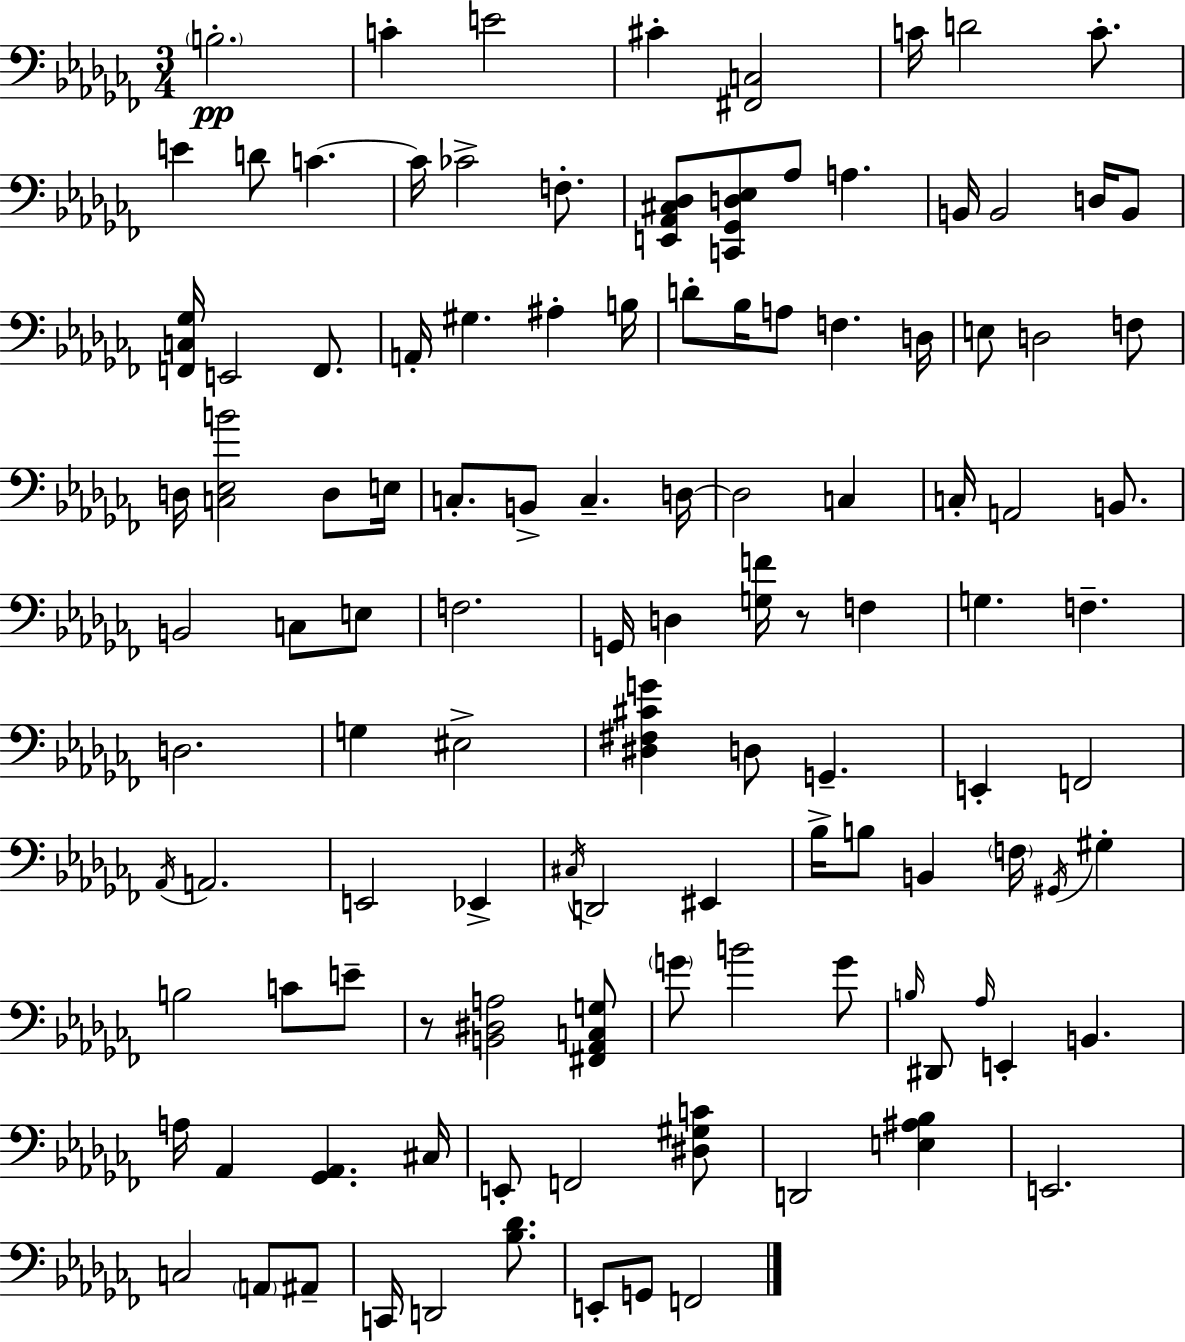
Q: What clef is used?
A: bass